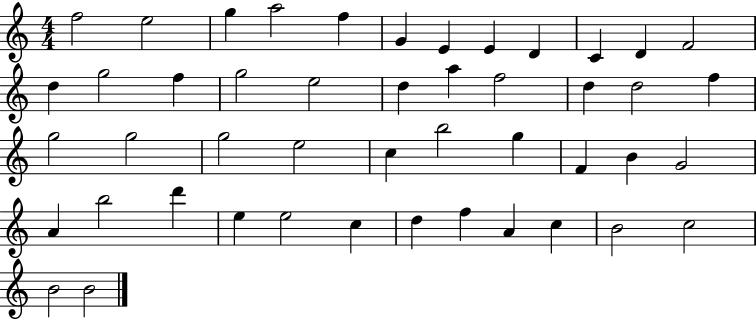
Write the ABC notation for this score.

X:1
T:
M:4/4
L:1/8
K:C
f4 e4 | g2 a4 f2 | G2 E2 E2 D2 | C2 D2 F4 |
d2 g4 f2 | g4 e4 | d2 a2 f4 | d2 d4 f2 |
g4 g4 | g4 e4 | c2 b4 g2 | F2 B2 G4 |
A2 b4 d'2 | e2 e4 c2 | d2 f2 A2 c2 | B4 c4 |
B4 B4 |]